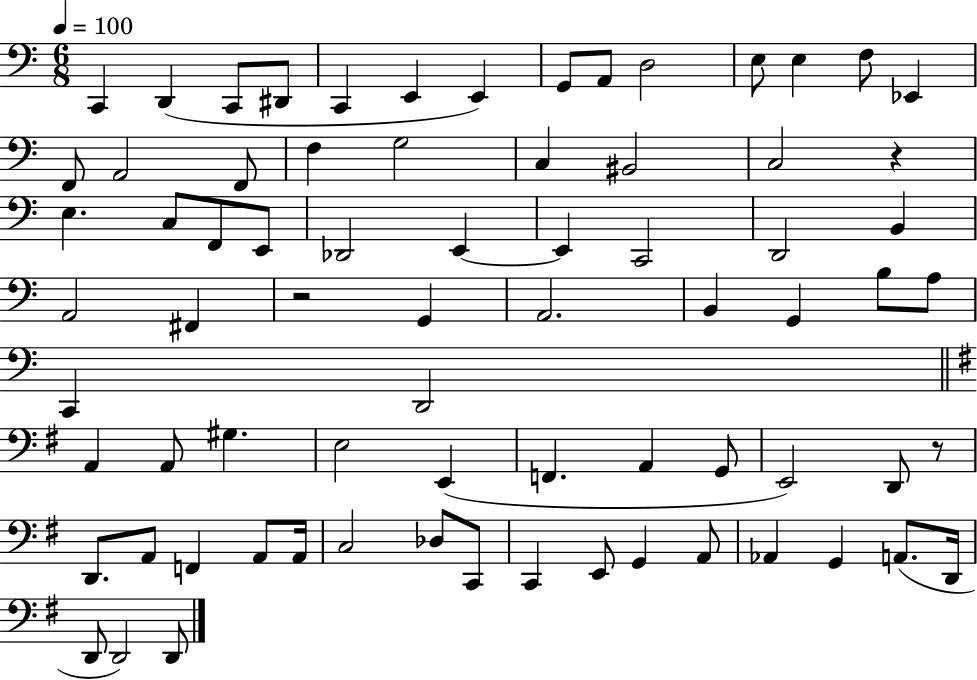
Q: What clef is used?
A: bass